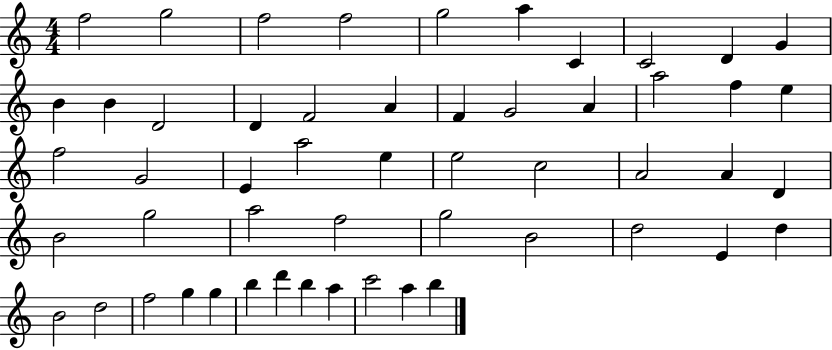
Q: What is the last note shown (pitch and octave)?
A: B5